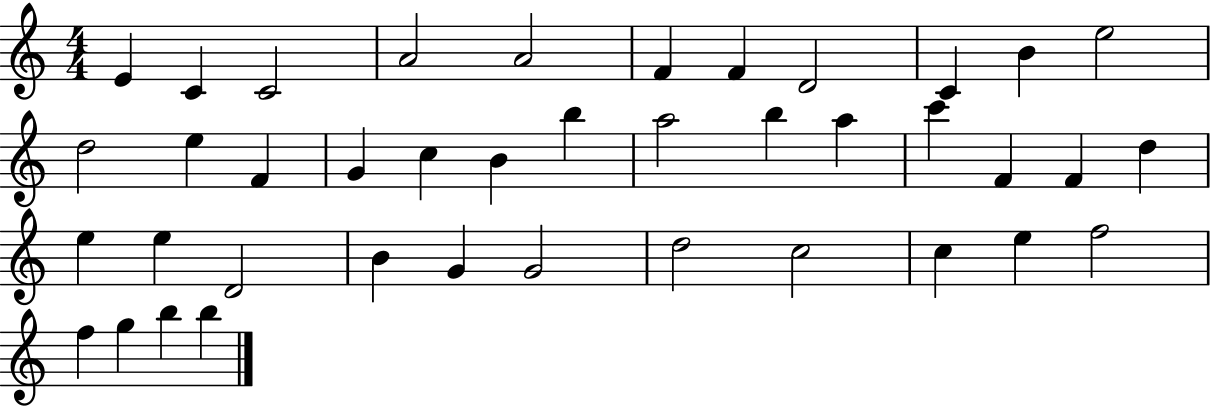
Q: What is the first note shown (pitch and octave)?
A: E4